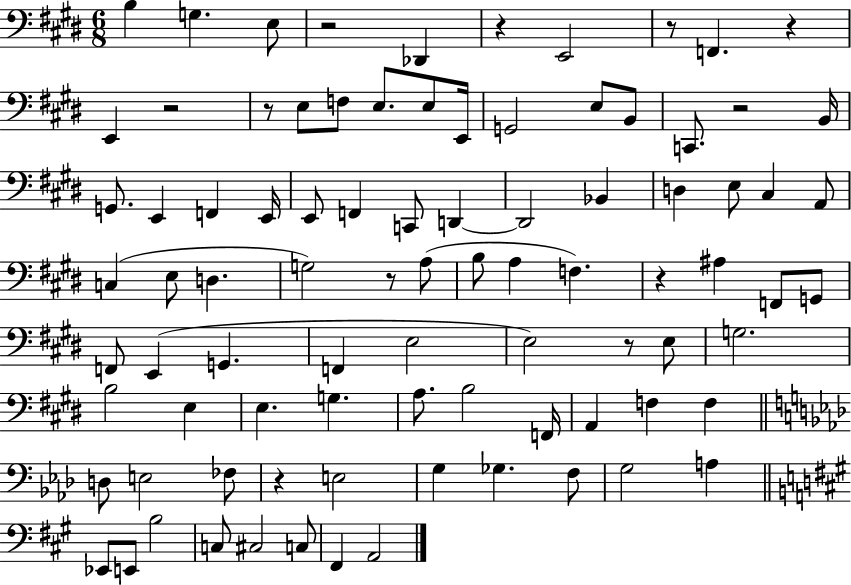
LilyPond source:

{
  \clef bass
  \numericTimeSignature
  \time 6/8
  \key e \major
  b4 g4. e8 | r2 des,4 | r4 e,2 | r8 f,4. r4 | \break e,4 r2 | r8 e8 f8 e8. e8 e,16 | g,2 e8 b,8 | c,8. r2 b,16 | \break g,8. e,4 f,4 e,16 | e,8 f,4 c,8 d,4~ | d,2 bes,4 | d4 e8 cis4 a,8 | \break c4( e8 d4. | g2) r8 a8( | b8 a4 f4.) | r4 ais4 f,8 g,8 | \break f,8 e,4( g,4. | f,4 e2 | e2) r8 e8 | g2. | \break b2 e4 | e4. g4. | a8. b2 f,16 | a,4 f4 f4 | \break \bar "||" \break \key f \minor d8 e2 fes8 | r4 e2 | g4 ges4. f8 | g2 a4 | \break \bar "||" \break \key a \major ees,8 e,8 b2 | c8 cis2 c8 | fis,4 a,2 | \bar "|."
}